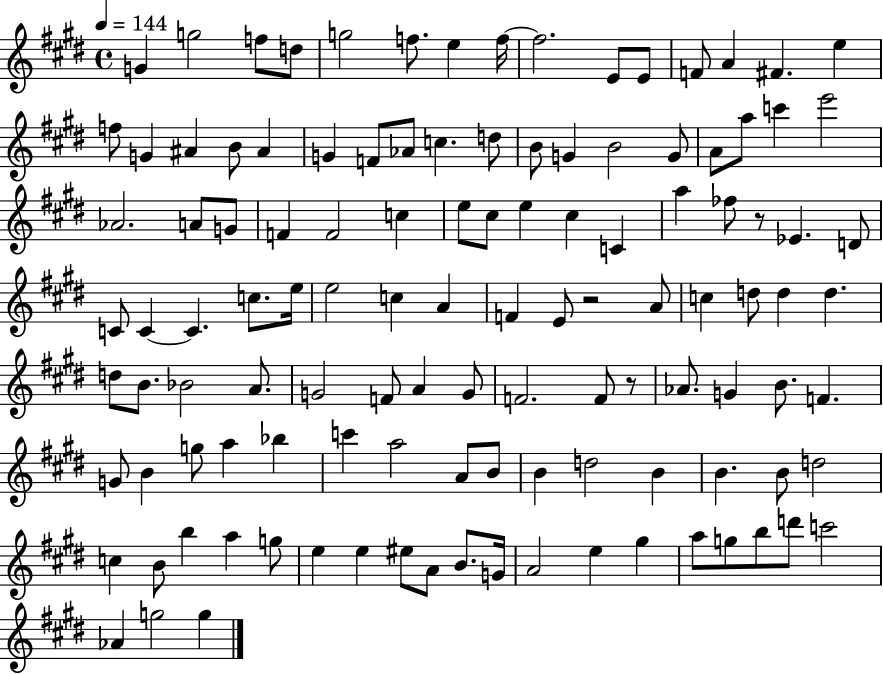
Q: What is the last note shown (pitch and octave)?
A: G5